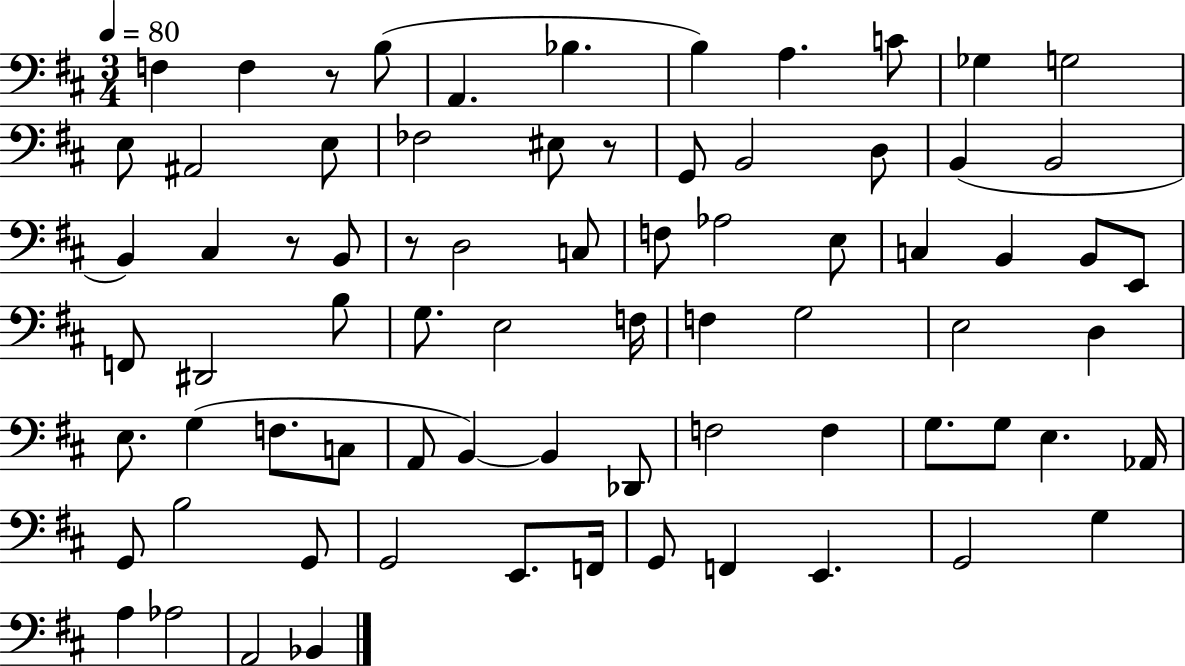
{
  \clef bass
  \numericTimeSignature
  \time 3/4
  \key d \major
  \tempo 4 = 80
  f4 f4 r8 b8( | a,4. bes4. | b4) a4. c'8 | ges4 g2 | \break e8 ais,2 e8 | fes2 eis8 r8 | g,8 b,2 d8 | b,4( b,2 | \break b,4) cis4 r8 b,8 | r8 d2 c8 | f8 aes2 e8 | c4 b,4 b,8 e,8 | \break f,8 dis,2 b8 | g8. e2 f16 | f4 g2 | e2 d4 | \break e8. g4( f8. c8 | a,8 b,4~) b,4 des,8 | f2 f4 | g8. g8 e4. aes,16 | \break g,8 b2 g,8 | g,2 e,8. f,16 | g,8 f,4 e,4. | g,2 g4 | \break a4 aes2 | a,2 bes,4 | \bar "|."
}